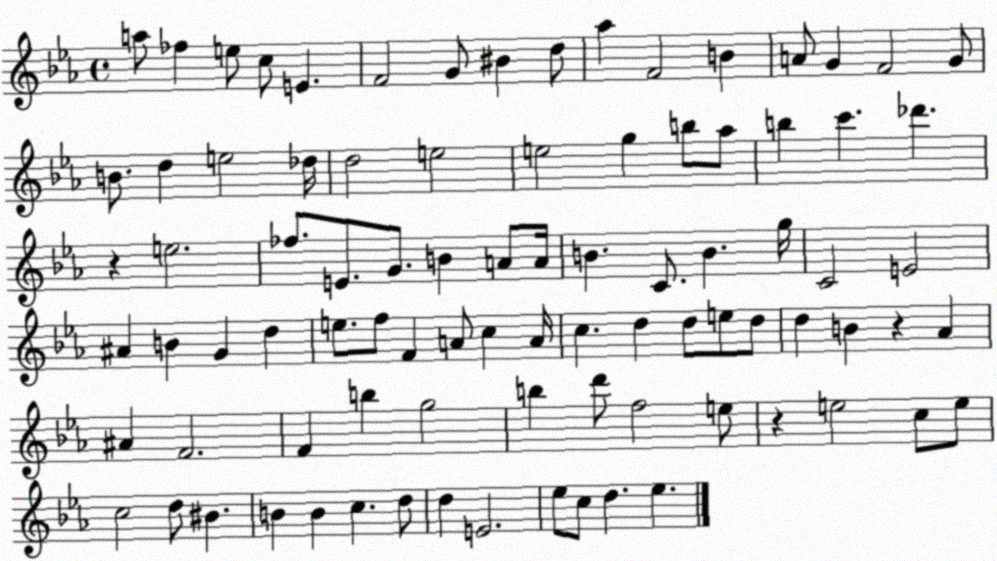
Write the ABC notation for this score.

X:1
T:
M:C
L:1/8
K:Eb
=a _f2 =e c =E3 | F4 G ^B2 d | a2 F4 =B2 | =A G2 F4 G |
=B3/2 d2 =e4 _d/2 | d4 =e4 | =e4 g2 =b a | =b2 c'3 _d'3 |
z2 =e6 | _f3/2 =E3/2 G3/2 =B2 =A =A/2 | =B3 C3/2 =B3 g/2 | C4 =E4 |
^A2 =B2 G2 d2 | =e3/2 f F2 =A c2 =A/2 | c3 d2 d =e d | d2 =B2 z2 A2 |
^A2 F6 | F2 =b2 g4 | =b2 d' f4 =e | z2 =e4 c =e |
c4 d ^B3 | =B2 =B2 c3 d | d2 =E6 | e c d3 e3 |]